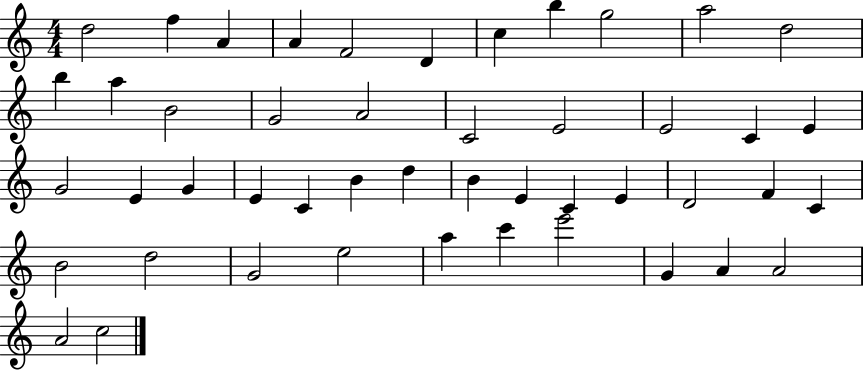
D5/h F5/q A4/q A4/q F4/h D4/q C5/q B5/q G5/h A5/h D5/h B5/q A5/q B4/h G4/h A4/h C4/h E4/h E4/h C4/q E4/q G4/h E4/q G4/q E4/q C4/q B4/q D5/q B4/q E4/q C4/q E4/q D4/h F4/q C4/q B4/h D5/h G4/h E5/h A5/q C6/q E6/h G4/q A4/q A4/h A4/h C5/h